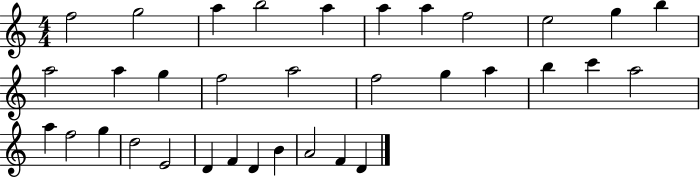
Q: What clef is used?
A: treble